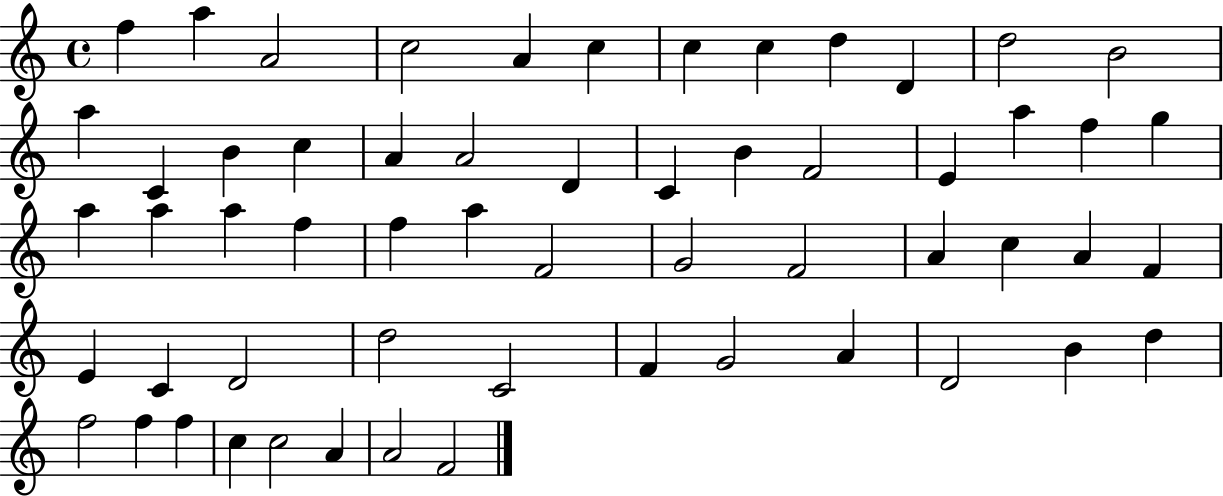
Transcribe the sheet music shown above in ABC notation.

X:1
T:
M:C
L:1/8
K:C
f2 a2 A4 | c4 A2 c2 | c2 c2 d2 D2 | d4 B4 |
a2 C2 B2 c2 | A2 A4 D2 | C2 B2 F4 | E2 a2 f2 g2 |
a2 a2 a2 f2 | f2 a2 F4 | G4 F4 | A2 c2 A2 F2 |
E2 C2 D4 | d4 C4 | F2 G4 A2 | D4 B2 d2 |
f4 f2 f2 | c2 c4 A2 | A4 F4 |]